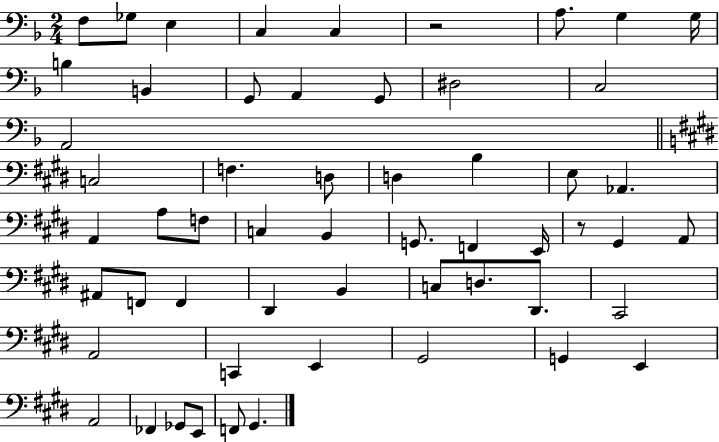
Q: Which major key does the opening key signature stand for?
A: F major